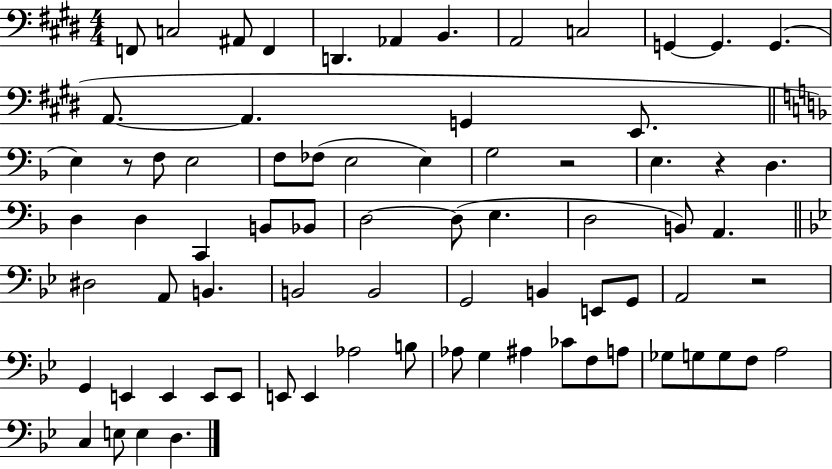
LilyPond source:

{
  \clef bass
  \numericTimeSignature
  \time 4/4
  \key e \major
  f,8 c2 ais,8 f,4 | d,4. aes,4 b,4. | a,2 c2 | g,4~ g,4. g,4.( | \break a,8.~ a,4. g,4 e,8. | \bar "||" \break \key f \major e4) r8 f8 e2 | f8 fes8( e2 e4) | g2 r2 | e4. r4 d4. | \break d4 d4 c,4 b,8 bes,8 | d2~ d8( e4. | d2 b,8) a,4. | \bar "||" \break \key bes \major dis2 a,8 b,4. | b,2 b,2 | g,2 b,4 e,8 g,8 | a,2 r2 | \break g,4 e,4 e,4 e,8 e,8 | e,8 e,4 aes2 b8 | aes8 g4 ais4 ces'8 f8 a8 | ges8 g8 g8 f8 a2 | \break c4 e8 e4 d4. | \bar "|."
}